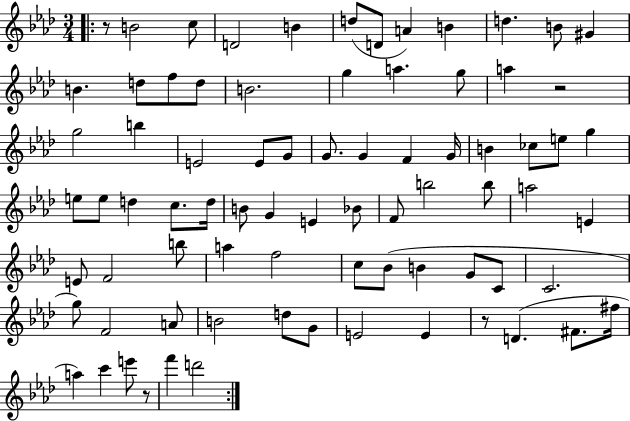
{
  \clef treble
  \numericTimeSignature
  \time 3/4
  \key aes \major
  \repeat volta 2 { \bar ".|:" r8 b'2 c''8 | d'2 b'4 | d''8( d'8 a'4) b'4 | d''4. b'8 gis'4 | \break b'4. d''8 f''8 d''8 | b'2. | g''4 a''4. g''8 | a''4 r2 | \break g''2 b''4 | e'2 e'8 g'8 | g'8. g'4 f'4 g'16 | b'4 ces''8 e''8 g''4 | \break e''8 e''8 d''4 c''8. d''16 | b'8 g'4 e'4 bes'8 | f'8 b''2 b''8 | a''2 e'4 | \break e'8 f'2 b''8 | a''4 f''2 | c''8 bes'8( b'4 g'8 c'8 | c'2. | \break g''8) f'2 a'8 | b'2 d''8 g'8 | e'2 e'4 | r8 d'4.( fis'8. fis''16 | \break a''4) c'''4 e'''8 r8 | f'''4 d'''2 | }
}